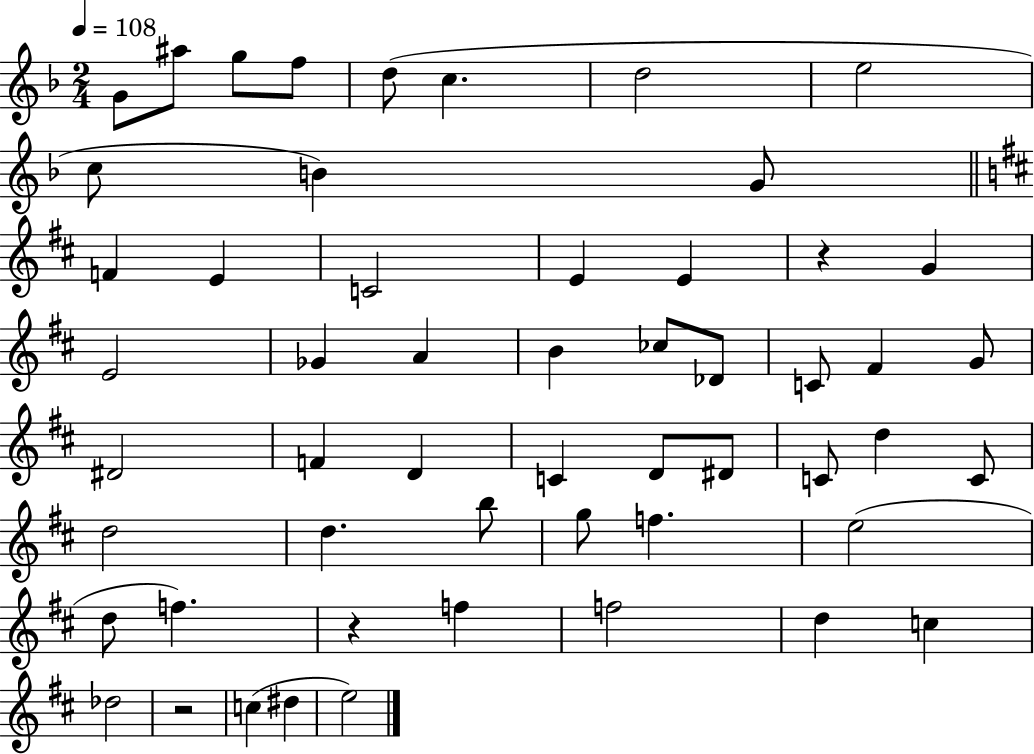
{
  \clef treble
  \numericTimeSignature
  \time 2/4
  \key f \major
  \tempo 4 = 108
  g'8 ais''8 g''8 f''8 | d''8( c''4. | d''2 | e''2 | \break c''8 b'4) g'8 | \bar "||" \break \key b \minor f'4 e'4 | c'2 | e'4 e'4 | r4 g'4 | \break e'2 | ges'4 a'4 | b'4 ces''8 des'8 | c'8 fis'4 g'8 | \break dis'2 | f'4 d'4 | c'4 d'8 dis'8 | c'8 d''4 c'8 | \break d''2 | d''4. b''8 | g''8 f''4. | e''2( | \break d''8 f''4.) | r4 f''4 | f''2 | d''4 c''4 | \break des''2 | r2 | c''4( dis''4 | e''2) | \break \bar "|."
}